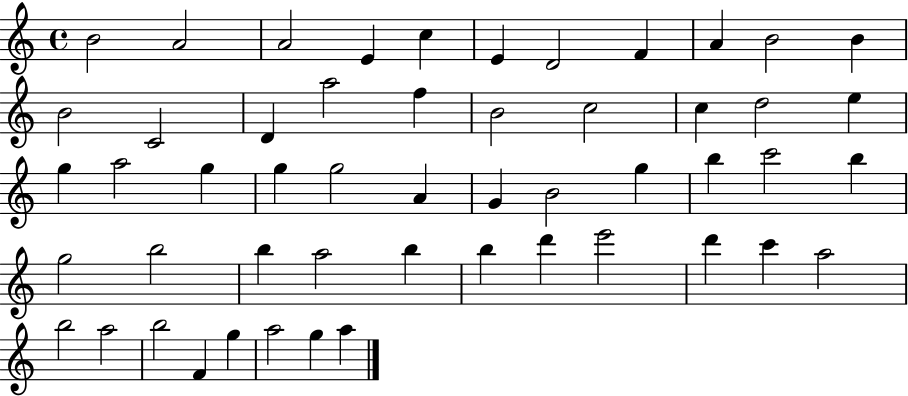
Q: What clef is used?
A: treble